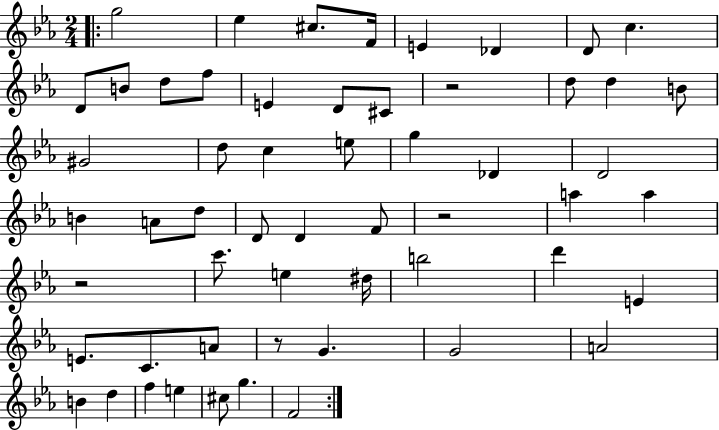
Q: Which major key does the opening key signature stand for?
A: Eb major